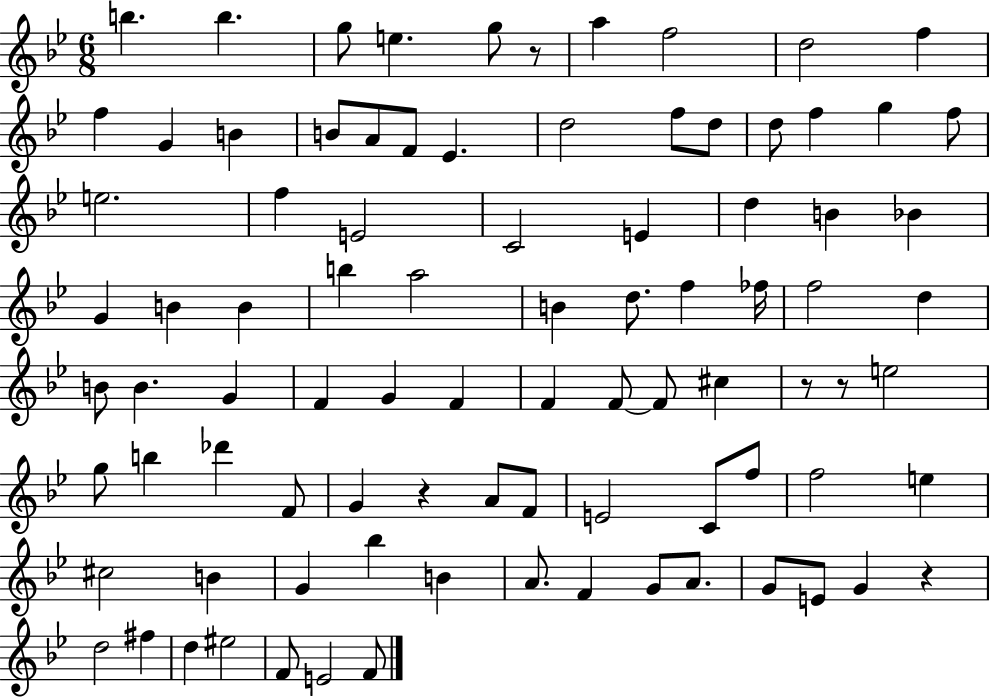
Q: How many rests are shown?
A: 5